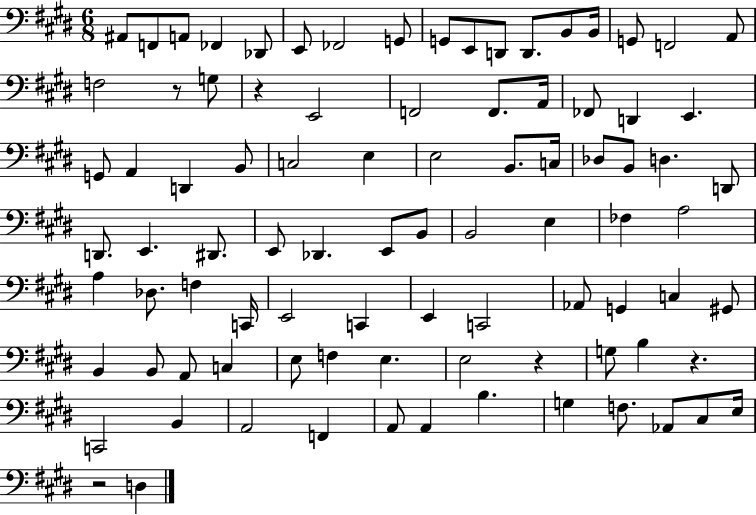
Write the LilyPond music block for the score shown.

{
  \clef bass
  \numericTimeSignature
  \time 6/8
  \key e \major
  ais,8 f,8 a,8 fes,4 des,8 | e,8 fes,2 g,8 | g,8 e,8 d,8 d,8. b,8 b,16 | g,8 f,2 a,8 | \break f2 r8 g8 | r4 e,2 | f,2 f,8. a,16 | fes,8 d,4 e,4. | \break g,8 a,4 d,4 b,8 | c2 e4 | e2 b,8. c16 | des8 b,8 d4. d,8 | \break d,8. e,4. dis,8. | e,8 des,4. e,8 b,8 | b,2 e4 | fes4 a2 | \break a4 des8. f4 c,16 | e,2 c,4 | e,4 c,2 | aes,8 g,4 c4 gis,8 | \break b,4 b,8 a,8 c4 | e8 f4 e4. | e2 r4 | g8 b4 r4. | \break c,2 b,4 | a,2 f,4 | a,8 a,4 b4. | g4 f8. aes,8 cis8 e16 | \break r2 d4 | \bar "|."
}